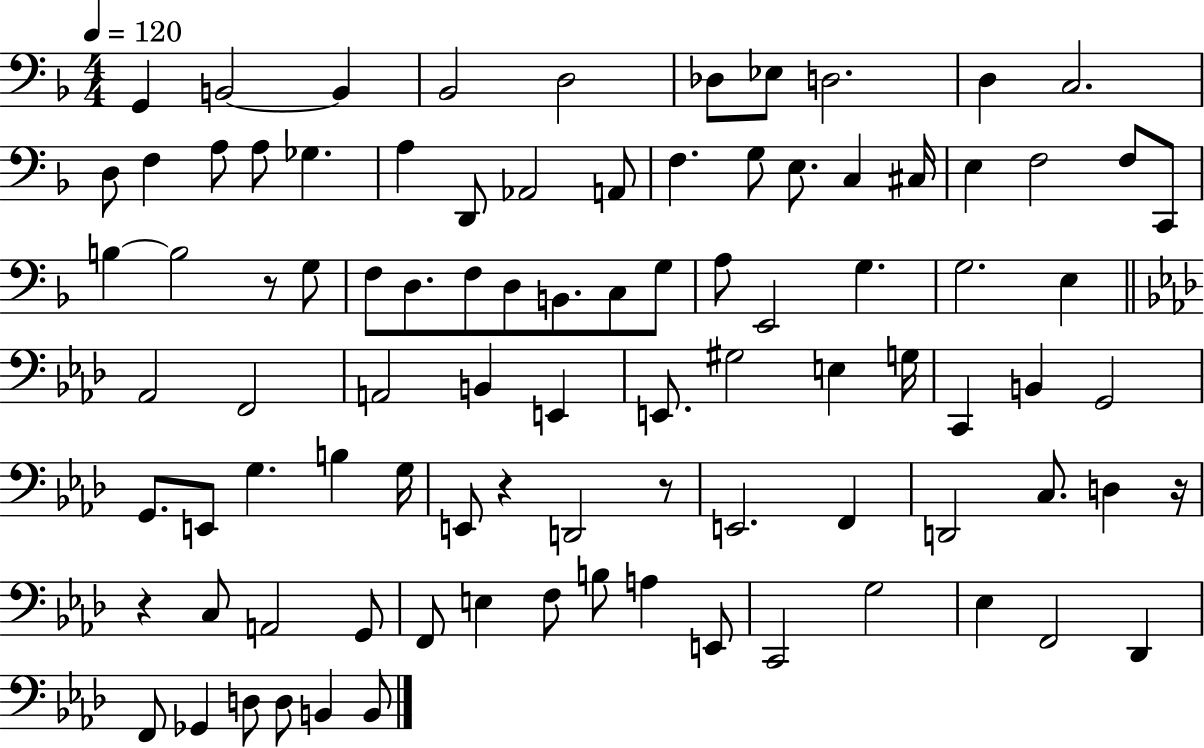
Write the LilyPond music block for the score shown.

{
  \clef bass
  \numericTimeSignature
  \time 4/4
  \key f \major
  \tempo 4 = 120
  g,4 b,2~ b,4 | bes,2 d2 | des8 ees8 d2. | d4 c2. | \break d8 f4 a8 a8 ges4. | a4 d,8 aes,2 a,8 | f4. g8 e8. c4 cis16 | e4 f2 f8 c,8 | \break b4~ b2 r8 g8 | f8 d8. f8 d8 b,8. c8 g8 | a8 e,2 g4. | g2. e4 | \break \bar "||" \break \key aes \major aes,2 f,2 | a,2 b,4 e,4 | e,8. gis2 e4 g16 | c,4 b,4 g,2 | \break g,8. e,8 g4. b4 g16 | e,8 r4 d,2 r8 | e,2. f,4 | d,2 c8. d4 r16 | \break r4 c8 a,2 g,8 | f,8 e4 f8 b8 a4 e,8 | c,2 g2 | ees4 f,2 des,4 | \break f,8 ges,4 d8 d8 b,4 b,8 | \bar "|."
}